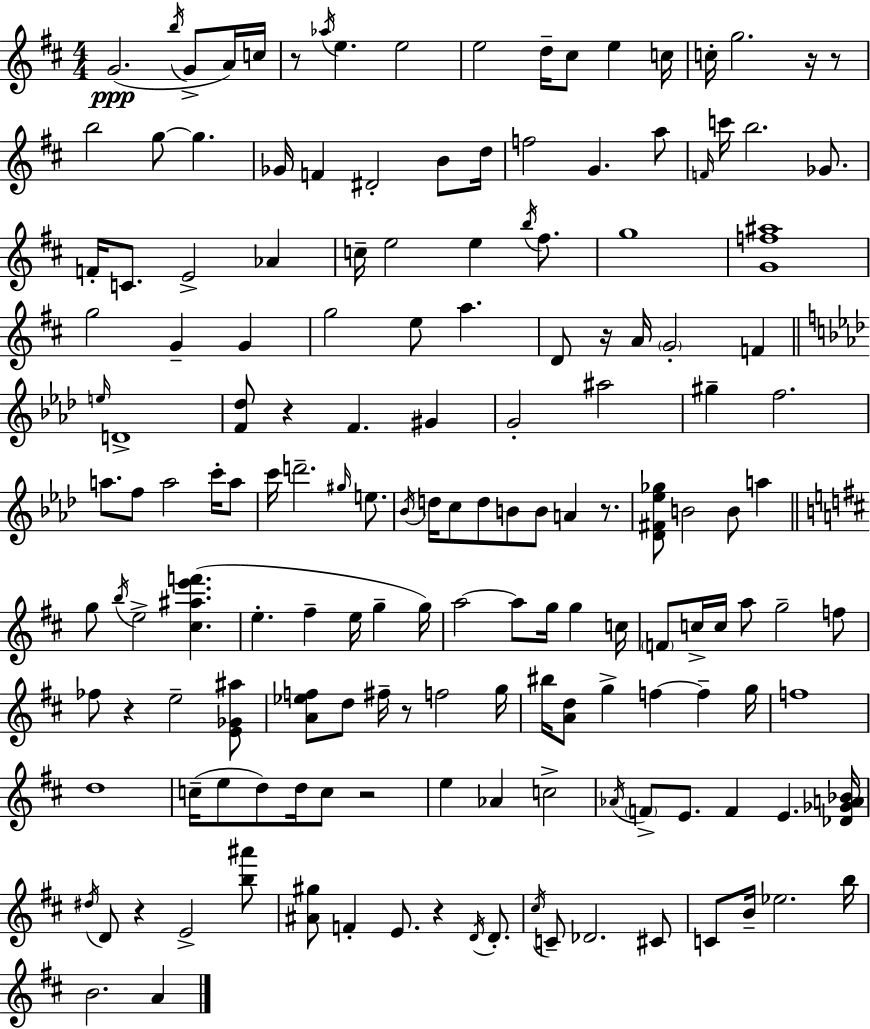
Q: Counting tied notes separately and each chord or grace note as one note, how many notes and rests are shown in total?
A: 160